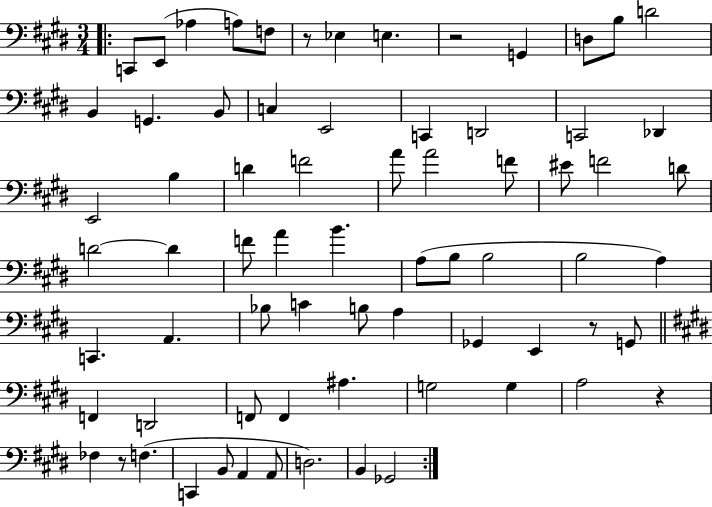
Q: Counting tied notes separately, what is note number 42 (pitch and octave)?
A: A2